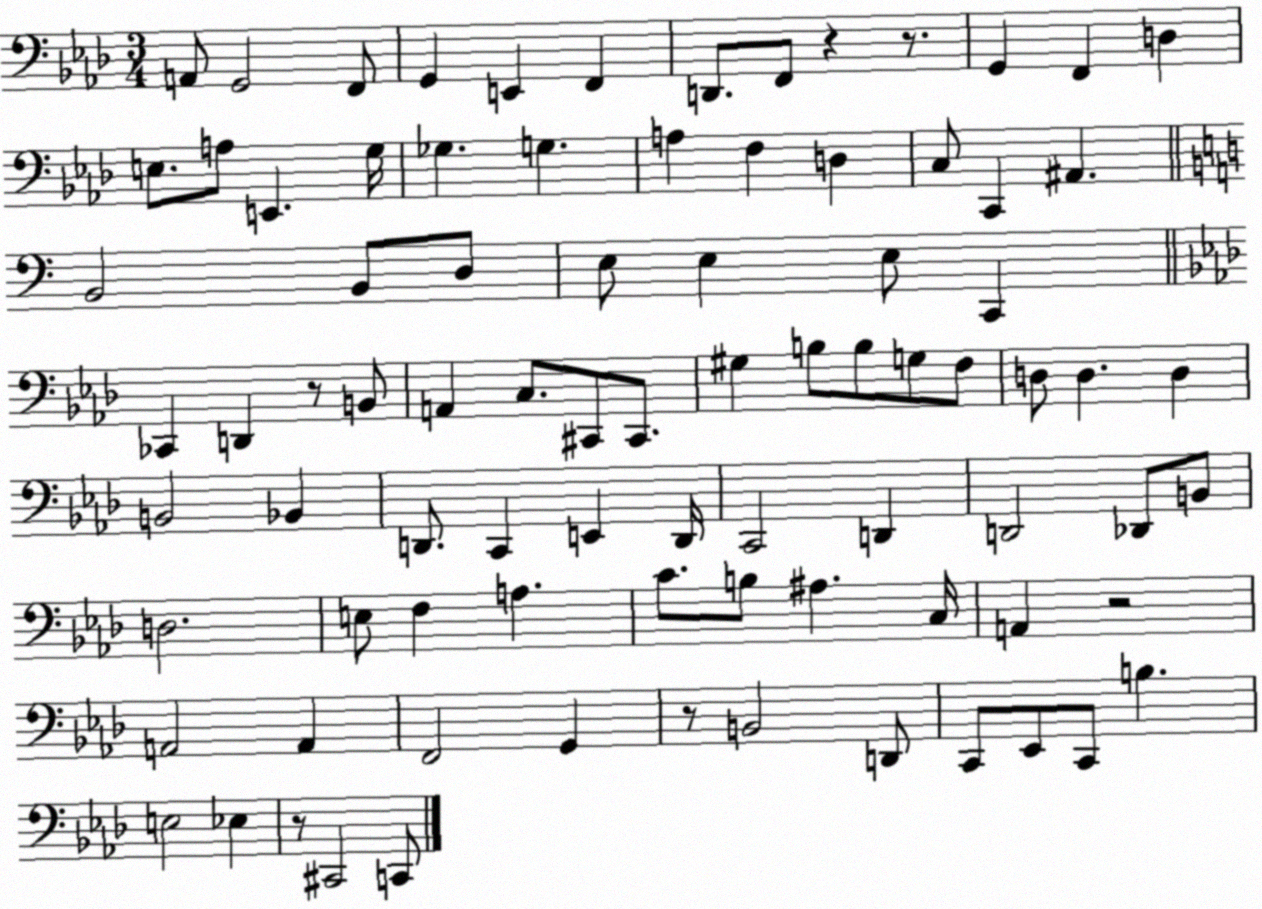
X:1
T:
M:3/4
L:1/8
K:Ab clef=bass
=A,, G,,4 F,, | G,,2 =E,,2 F,,2 | =D,,3/2 F,, z2 z3/2 | G,,2 F,,2 =D,2 |
=E,3/2 =A, =E,,3 G,/2 | _G,3 =G,3 | =A,2 F,2 =D,2 | C, C,,2 ^A,,3 ||
K:Am clef=bass
B,,4 B,, D, | E, E,2 E, C,,2 ||
K:Ab clef=bass
_C,,2 =D,,2 z =B,, | =A,,2 C,3/2 ^C,, ^C,,3/2 | ^G,2 =B, =B, =G, F, | =D, =D,3 =D,2 |
=B,,4 _B,,2 | =D,,3/2 C,,2 =E,,2 =D,,/2 | C,,4 =D,,2 | =D,,4 _D,, =B,, |
=D,6 | =E, F,2 =A,3 | C3/2 =B, ^A,3 C,/2 | =A,,2 z4 |
=A,,4 =A,,2 | F,,4 G,,2 | z =B,,4 =D,, | C,, E,, C,, =B,3 |
=E,4 _E,2 | z ^C,,4 =C,, |]